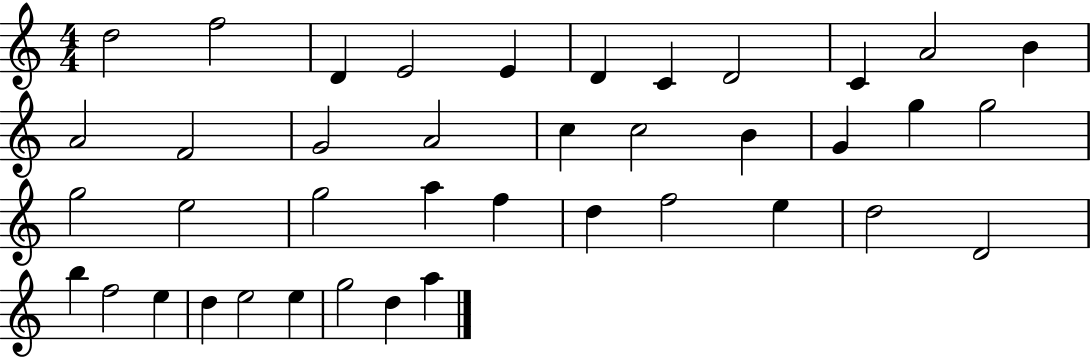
X:1
T:
M:4/4
L:1/8
K:C
d4 f4 | D2 E4 E2 | D2 C2 D4 | C2 A4 B2 |
A4 F4 | G4 A4 | c2 c4 B2 | G2 g2 g4 |
g4 e4 | g4 a2 f2 | d2 f4 e2 | d4 D4 |
b2 f4 e2 | d2 e4 e2 | g4 d2 a2 |]